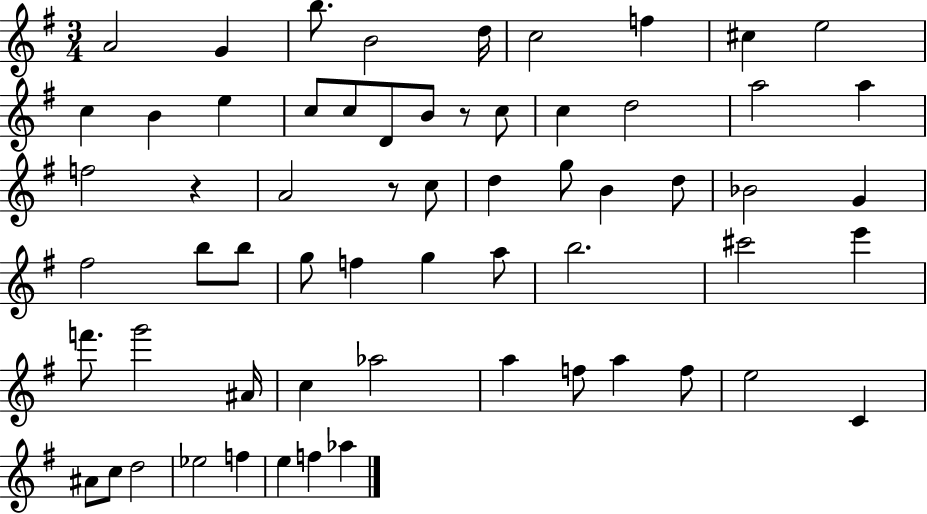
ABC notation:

X:1
T:
M:3/4
L:1/8
K:G
A4 G2 | b3/2 B4 d/2 | c4 =f2 | ^c2 e4 |
c2 B2 e2 | c c D B z c | c2 d4 | a4 a2 |
=f4 z2 | A4 z c | d2 g B2 d | _B4 G2 |
f4 b b | g =f2 g2 a | b6 | ^c'4 e'2 |
=f'3/2 g'4 ^A/2 | c2 _a4 | a2 =f a2 =f | e4 C2 |
^A c d4 | _e4 =f2 | e2 =f2 _a2 |]